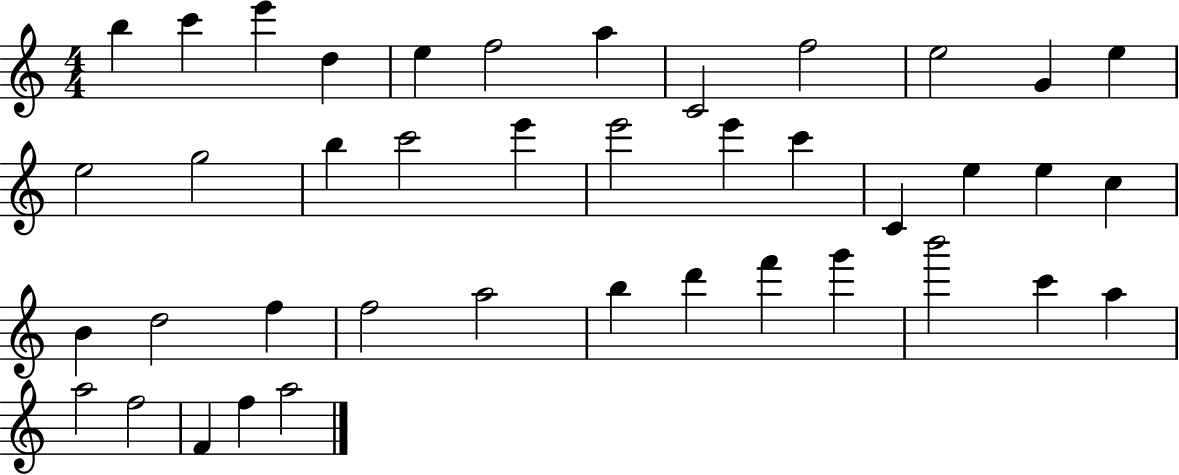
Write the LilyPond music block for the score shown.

{
  \clef treble
  \numericTimeSignature
  \time 4/4
  \key c \major
  b''4 c'''4 e'''4 d''4 | e''4 f''2 a''4 | c'2 f''2 | e''2 g'4 e''4 | \break e''2 g''2 | b''4 c'''2 e'''4 | e'''2 e'''4 c'''4 | c'4 e''4 e''4 c''4 | \break b'4 d''2 f''4 | f''2 a''2 | b''4 d'''4 f'''4 g'''4 | b'''2 c'''4 a''4 | \break a''2 f''2 | f'4 f''4 a''2 | \bar "|."
}